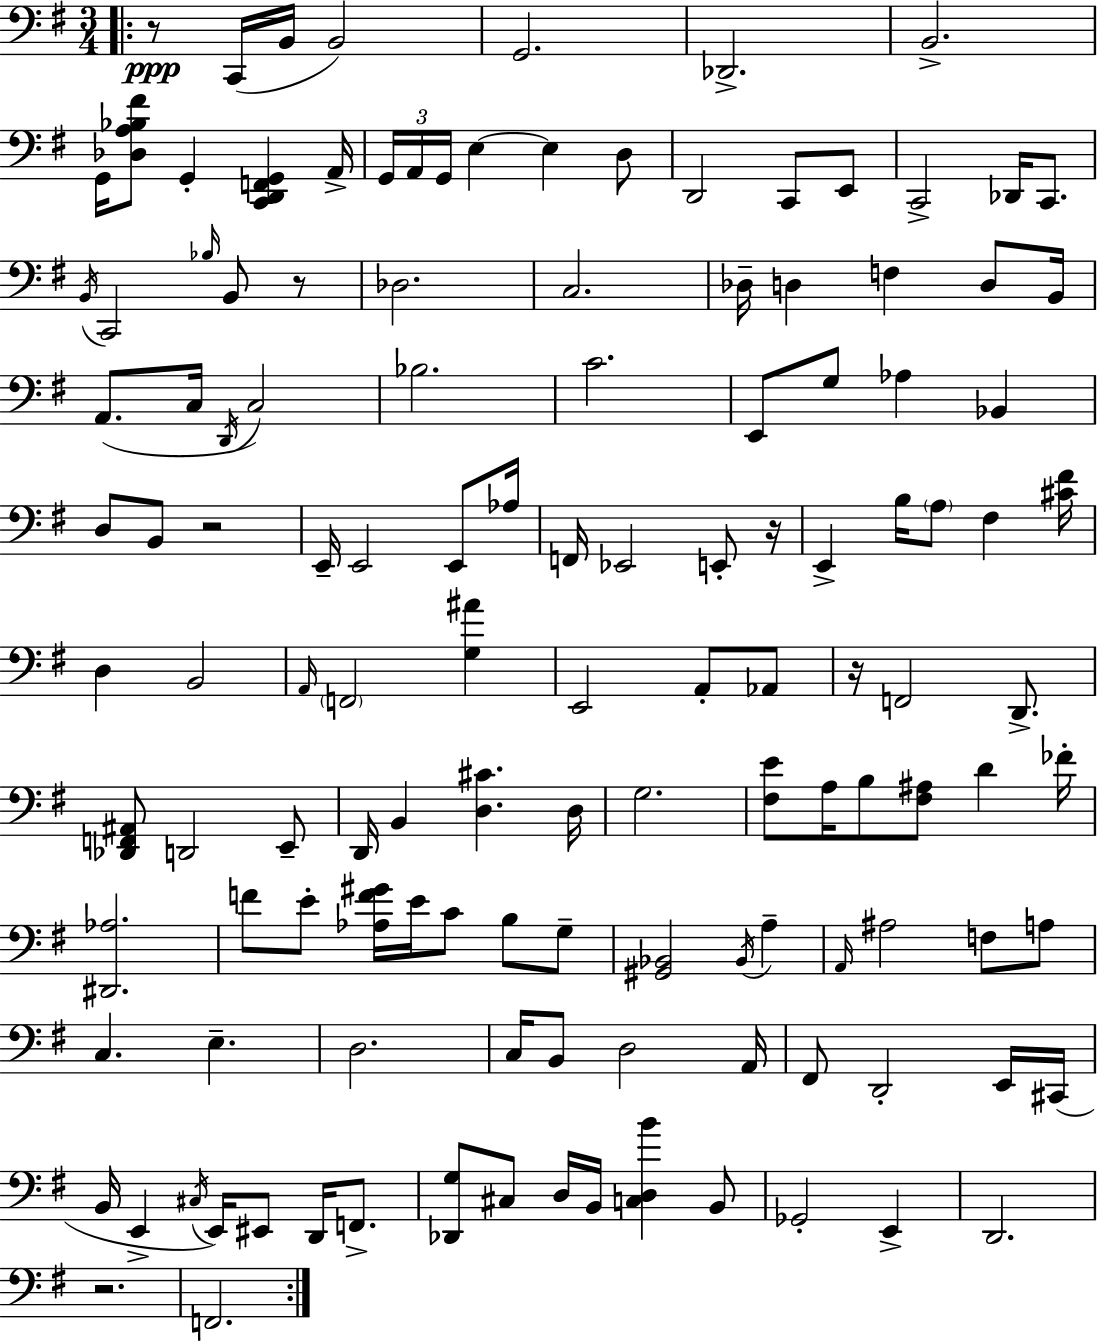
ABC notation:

X:1
T:
M:3/4
L:1/8
K:G clef=bass
|: !ppp!z (C,,/2 B,,/2 B,,4) | G,,6 | !accent!_D,,6 | !accent!B,,6 |
G,,/2 [_D,A,_B,F] .G,,2 [C,,=D,,=F,,G,,]2 !accent!A,,/2 | (3G,,/2 A,,/2 G,,/2 E,2- E,2 D, | D,,4 C,, E,, | !accent!C,,4 _D,,/2 C,,3/2 |
{/B,,/2} C,,4 {_B,/2} =B,, z | _D,6 | C,6 | !tenuto!_D,/2 =D,2 =F,2 =D, B,,/2 |
(A,,3/2 C,/2 {/D,,/2} C,4) | _B,6 | C6 | E,, G, _A,2 _B,,2 |
D, B,, z4 | !tenuto!E,,/2 E,,4 E,, _A,/2 | =F,,/2 _E,,4 .=E,, z/2 | !accent!E,,2 B,/2 A, F,2 [^CF]/2 |
D,2 B,,4 | {A,,/2} =F,,4 [G,^A]2 | E,,4 .A,, _A,, | z/2 =F,,4 !accent!D,,3/2 |
[_D,,=F,,^A,,] =D,,4 !tenuto!E,, | D,,/2 B,,2 [D,^C]3 D,/2 | G,6 | [F,E] A,/2 B, [F,^A,] D2 ._F/2 |
[^D,,_A,]6 | =F .E [_A,=F^G]/2 E/2 C B, !tenuto!=G, | [^G,,_B,,]4 {/_B,,/2} !tenuto!A,2 | {A,,/2} ^A,4 =F, =A, |
C,3 !tenuto!E,3 | D,6 | C,/2 B,, D,4 A,,/2 | F,, .D,,4 E,,/2 (^C,,/2 |
B,,/2 !accent!E,,2 {/^C,/2} E,,/2) ^E,, D,,/2 !accent!=F,,3/2 | [_D,,G,] ^C, =D,/2 B,,/2 [=C,=D,B]2 B,, | ._G,,4 !accent!E,,2 | D,,6 |
z6 | =F,,6 :|